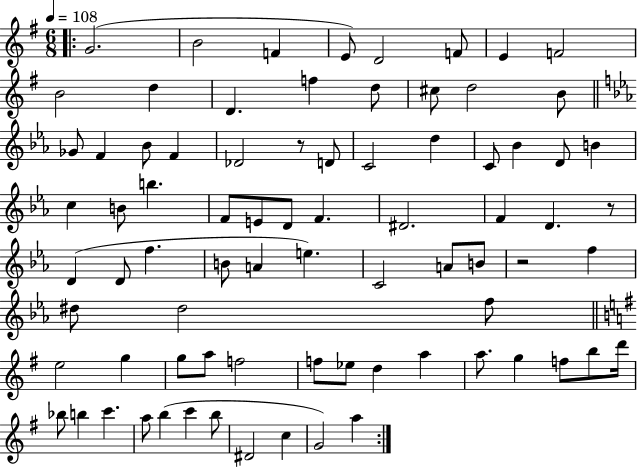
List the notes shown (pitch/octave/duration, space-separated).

G4/h. B4/h F4/q E4/e D4/h F4/e E4/q F4/h B4/h D5/q D4/q. F5/q D5/e C#5/e D5/h B4/e Gb4/e F4/q Bb4/e F4/q Db4/h R/e D4/e C4/h D5/q C4/e Bb4/q D4/e B4/q C5/q B4/e B5/q. F4/e E4/e D4/e F4/q. D#4/h. F4/q D4/q. R/e D4/q D4/e F5/q. B4/e A4/q E5/q. C4/h A4/e B4/e R/h F5/q D#5/e D#5/h F5/e E5/h G5/q G5/e A5/e F5/h F5/e Eb5/e D5/q A5/q A5/e. G5/q F5/e B5/e D6/s Bb5/e B5/q C6/q. A5/e B5/q C6/q B5/e D#4/h C5/q G4/h A5/q